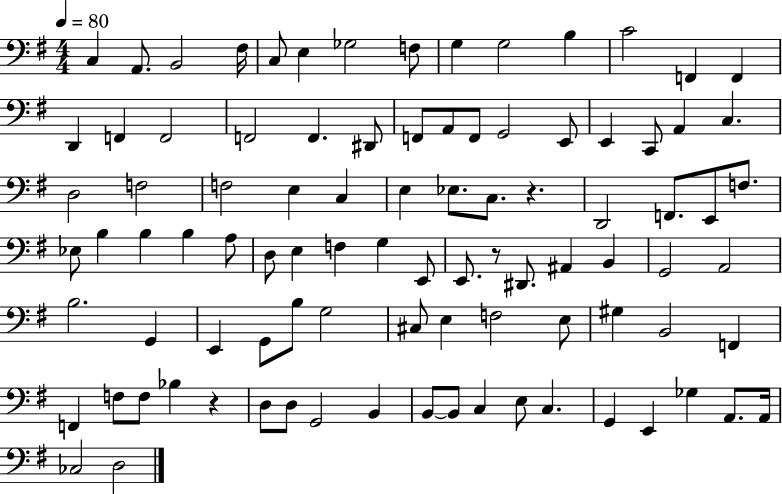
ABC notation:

X:1
T:
M:4/4
L:1/8
Q:1/4=80
K:G clef=bass
C,2 A,,3/2 B,,4 F,/2 | C, E,2 _G,4 =F, | G,2 G,4 B,2 | C4 =F,,2 =F,,2 |
D,,2 =F,,2 =F,,4 | =F,,4 =F,,3 ^D,, | =F,, A,, =F,, G,,4 E,, | E,,2 C,, A,,2 C,3 |
D,4 =F,4 | =F,4 E,2 C,2 | E,2 _E,3/2 C,3/2 z3 | D,,4 =F,,3/2 E,, =F,3/2 |
_E, B,2 B,2 B,2 A, | D, E,2 =F,2 G,2 E,, | E,,3/2 z ^D,,3/2 ^A,,2 B,,2 | G,,4 A,,4 |
B,6 G,,2 | E,,2 G,, B, G,4 | ^C, E,2 =F,4 E, | ^G,2 B,,4 =F,,2 |
=F,,2 =F, =F, _B,2 z2 | D, D, G,,4 B,,2 | B,,- B,, C,2 E, C,3 | G,,2 E,,2 _G,2 A,,3/2 A,,/2 |
_C,4 D,4 |]